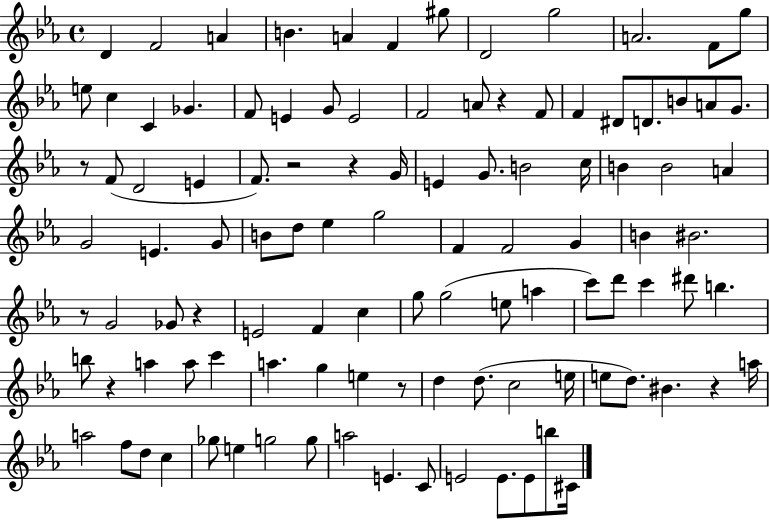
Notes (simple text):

D4/q F4/h A4/q B4/q. A4/q F4/q G#5/e D4/h G5/h A4/h. F4/e G5/e E5/e C5/q C4/q Gb4/q. F4/e E4/q G4/e E4/h F4/h A4/e R/q F4/e F4/q D#4/e D4/e. B4/e A4/e G4/e. R/e F4/e D4/h E4/q F4/e. R/h R/q G4/s E4/q G4/e. B4/h C5/s B4/q B4/h A4/q G4/h E4/q. G4/e B4/e D5/e Eb5/q G5/h F4/q F4/h G4/q B4/q B#4/h. R/e G4/h Gb4/e R/q E4/h F4/q C5/q G5/e G5/h E5/e A5/q C6/e D6/e C6/q D#6/e B5/q. B5/e R/q A5/q A5/e C6/q A5/q. G5/q E5/q R/e D5/q D5/e. C5/h E5/s E5/e D5/e. B#4/q. R/q A5/s A5/h F5/e D5/e C5/q Gb5/e E5/q G5/h G5/e A5/h E4/q. C4/e E4/h E4/e. E4/e B5/e C#4/s